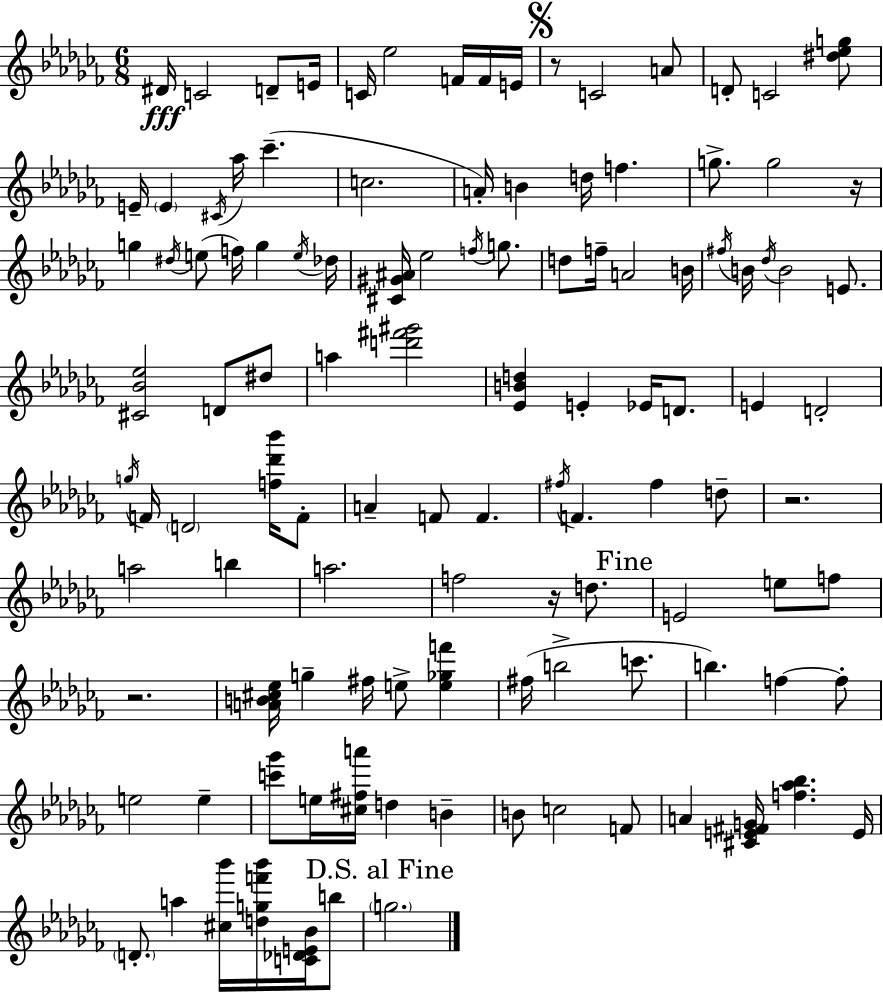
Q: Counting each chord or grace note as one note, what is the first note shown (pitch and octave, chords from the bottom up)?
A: D#4